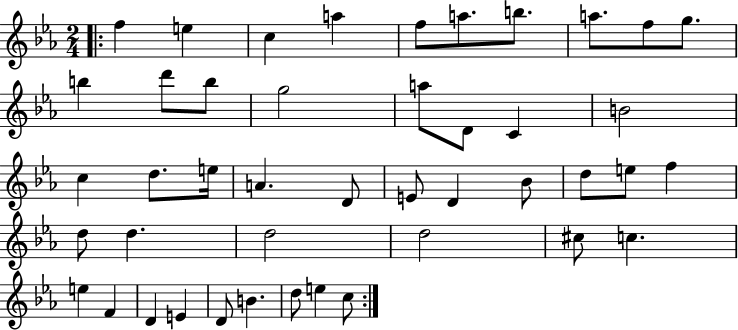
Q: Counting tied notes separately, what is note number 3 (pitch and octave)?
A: C5